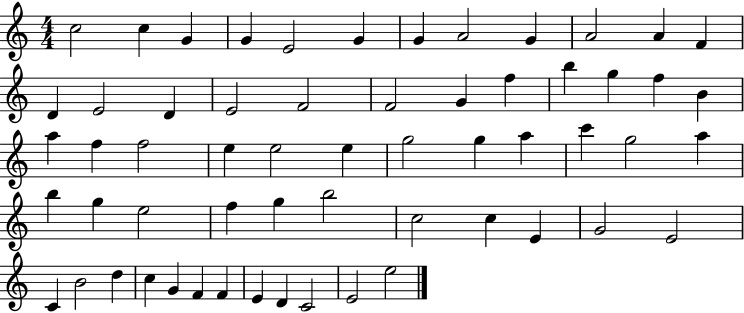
X:1
T:
M:4/4
L:1/8
K:C
c4 c2 G2 | G2 E4 G2 | G2 A4 G2 | A4 A2 F2 |
D2 E4 D2 | E4 F4 | F4 G2 f2 | b2 g2 f2 B2 |
a2 f2 f4 | e2 e4 e2 | g4 g2 a2 | c'2 g4 a2 |
b2 g2 e4 | f2 g2 b4 | c4 c2 E2 | G4 E4 |
C2 B4 d2 | c2 G2 F2 F2 | E2 D2 C4 | E4 e4 |]